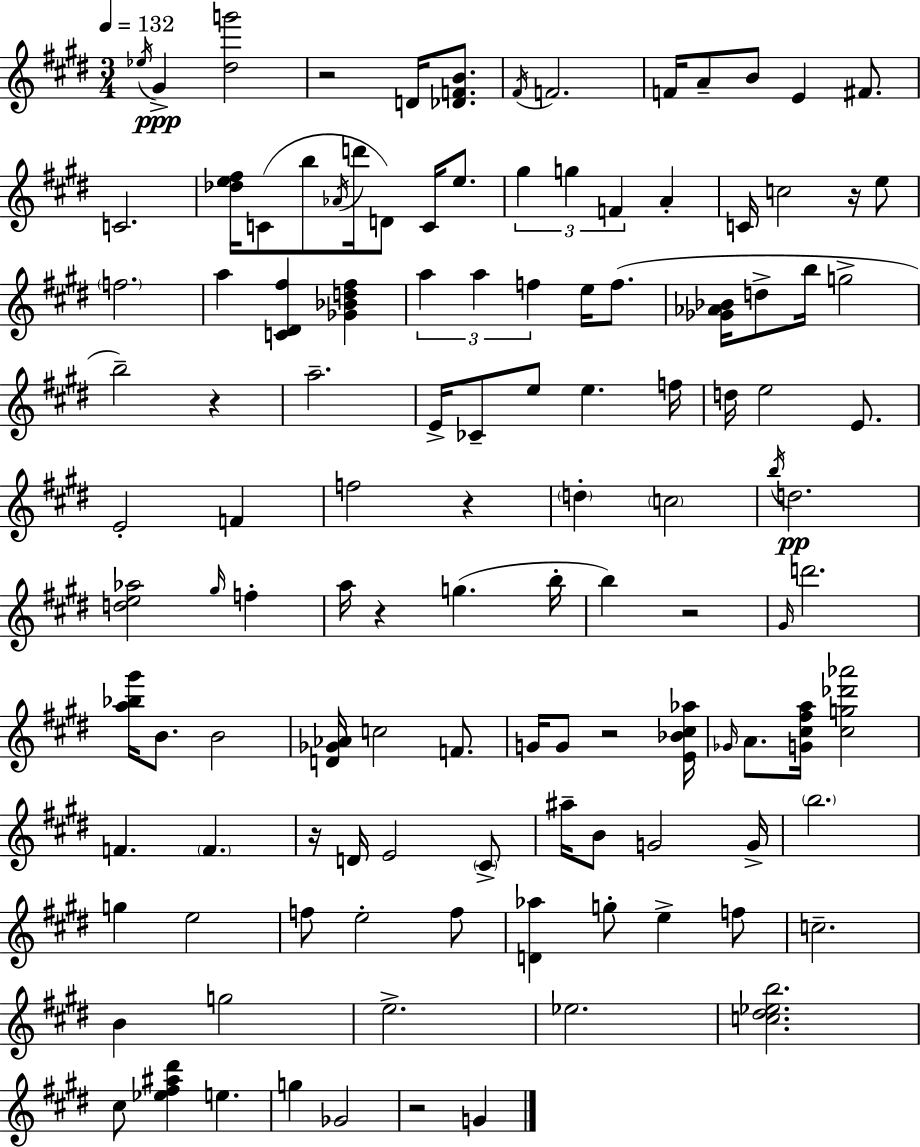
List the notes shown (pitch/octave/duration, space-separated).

{Eb5/s} G#4/q [D#5,G6]/h R/h D4/s [Db4,F4,B4]/e. {F#4/s} F4/h. F4/s A4/e B4/e E4/q F#4/e. C4/h. [Db5,E5,F#5]/s C4/e B5/e {Ab4/s} D6/s D4/e C4/s E5/e. 3(G#5/q G5/q F4/q) A4/q C4/s C5/h R/s E5/e F5/h. A5/q [C4,D#4,F#5]/q [Gb4,Bb4,D5,F#5]/q 3(A5/q A5/q F5/q) E5/s F5/e. [Gb4,Ab4,Bb4]/s D5/e B5/s G5/h B5/h R/q A5/h. E4/s Cb4/e E5/e E5/q. F5/s D5/s E5/h E4/e. E4/h F4/q F5/h R/q D5/q C5/h {B5/s} D5/h. [D5,E5,Ab5]/h {G#5/s} F5/q A5/s R/q G5/q. B5/s B5/q R/h {G#4/s} D6/h. [A5,Bb5,G#6]/s B4/e. B4/h [D4,Gb4,Ab4]/s C5/h F4/e. G4/s G4/e R/h [E4,Bb4,C#5,Ab5]/s {Gb4/s} A4/e. [G4,C#5,F#5,A5]/s [C#5,G5,Db6,Ab6]/h F4/q. F4/q. R/s D4/s E4/h C#4/e A#5/s B4/e G4/h G4/s B5/h. G5/q E5/h F5/e E5/h F5/e [D4,Ab5]/q G5/e E5/q F5/e C5/h. B4/q G5/h E5/h. Eb5/h. [C5,D#5,Eb5,B5]/h. C#5/e [Eb5,F#5,A#5,D#6]/q E5/q. G5/q Gb4/h R/h G4/q